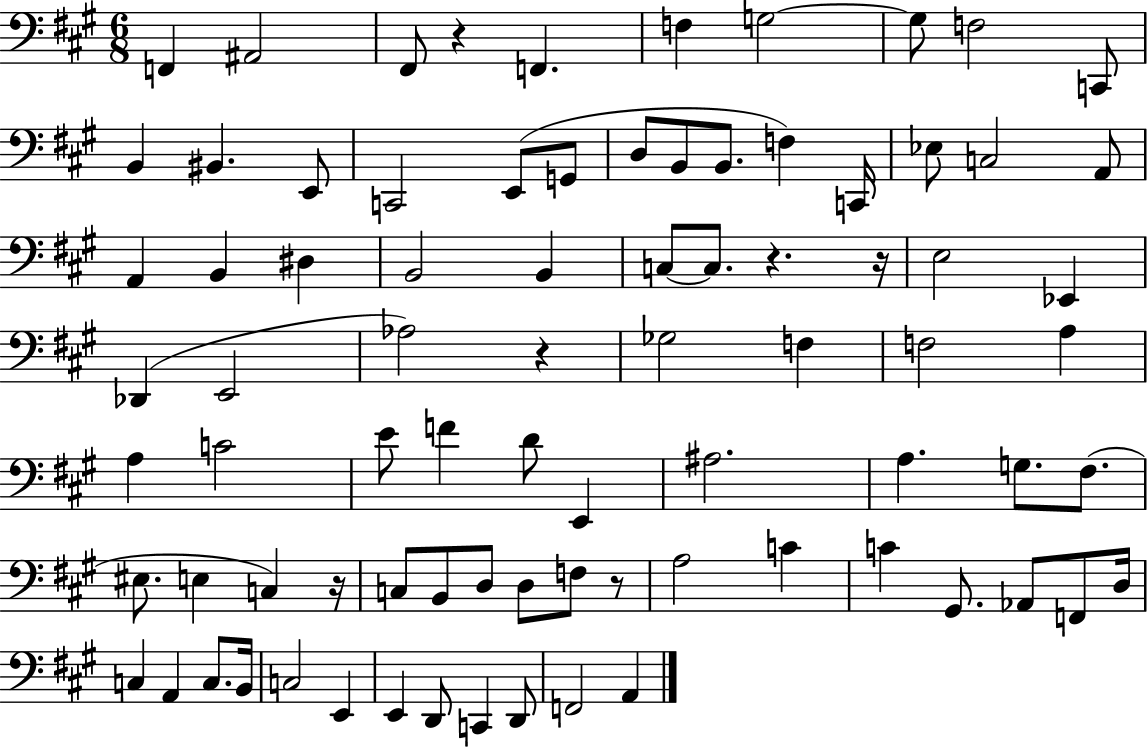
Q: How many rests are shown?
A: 6